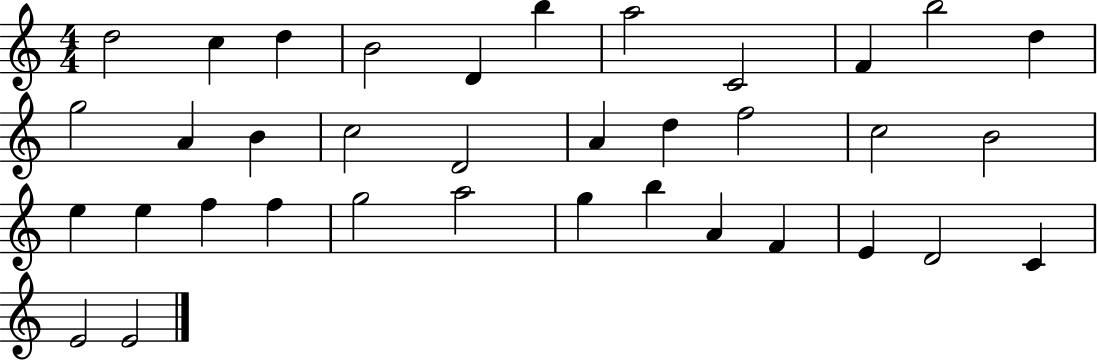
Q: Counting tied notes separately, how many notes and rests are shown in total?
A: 36